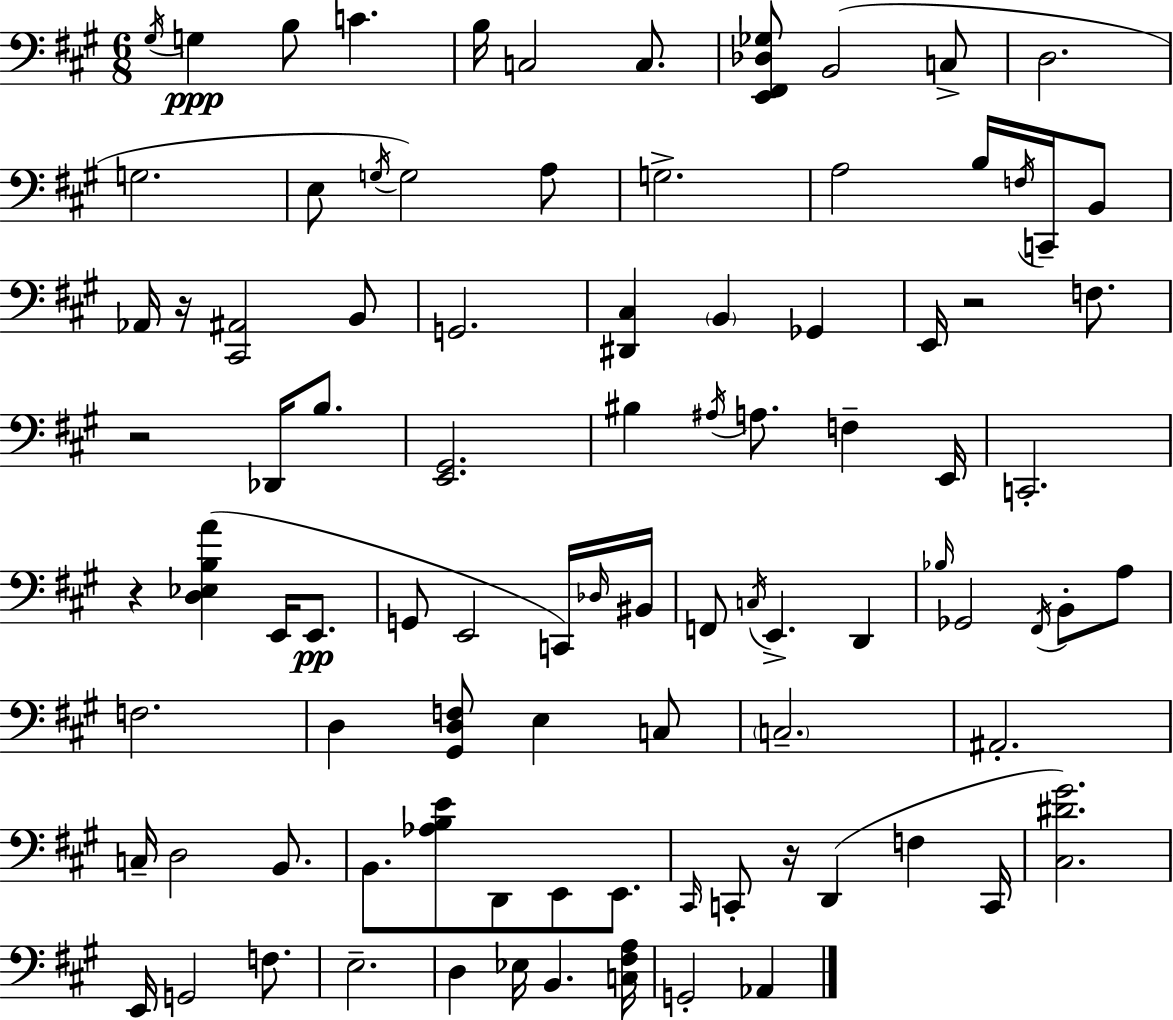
{G#3/s} G3/q B3/e C4/q. B3/s C3/h C3/e. [E2,F#2,Db3,Gb3]/e B2/h C3/e D3/h. G3/h. E3/e {G3/s} G3/h A3/e G3/h. A3/h B3/s {F3/s} C2/s B2/e Ab2/s R/s [C#2,A#2]/h B2/e G2/h. [D#2,C#3]/q B2/q Gb2/q E2/s R/h F3/e. R/h Db2/s B3/e. [E2,G#2]/h. B#3/q {A#3/s} A3/e. F3/q E2/s C2/h. R/q [D3,Eb3,B3,A4]/q E2/s E2/e. G2/e E2/h C2/s {Db3/s} B#2/s F2/e {C3/s} E2/q. D2/q {Bb3/s} Gb2/h {F#2/s} B2/e A3/e F3/h. D3/q [G#2,D3,F3]/e E3/q C3/e C3/h. A#2/h. C3/s D3/h B2/e. B2/e. [Ab3,B3,E4]/e D2/e E2/e E2/e. {C#2/s} C2/e R/s D2/q F3/q C2/s [C#3,D#4,G#4]/h. E2/s G2/h F3/e. E3/h. D3/q Eb3/s B2/q. [C3,F#3,A3]/s G2/h Ab2/q